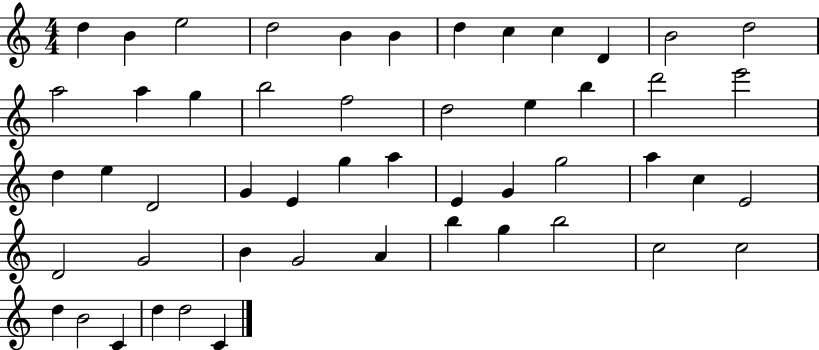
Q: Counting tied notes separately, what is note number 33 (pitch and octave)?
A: A5